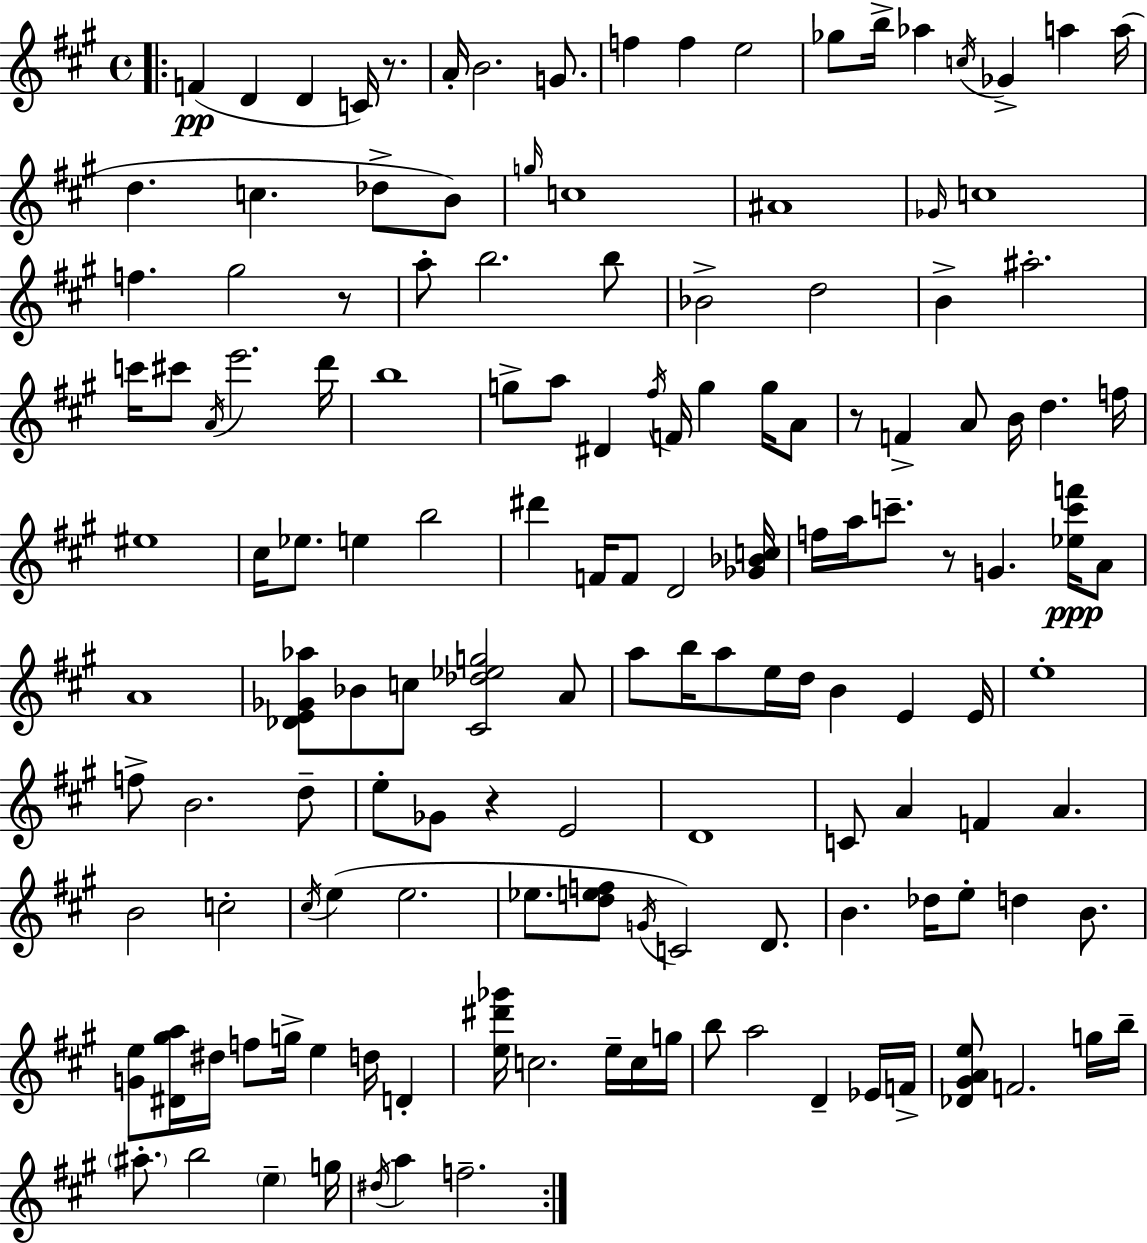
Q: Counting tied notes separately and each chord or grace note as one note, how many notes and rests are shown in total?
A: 145